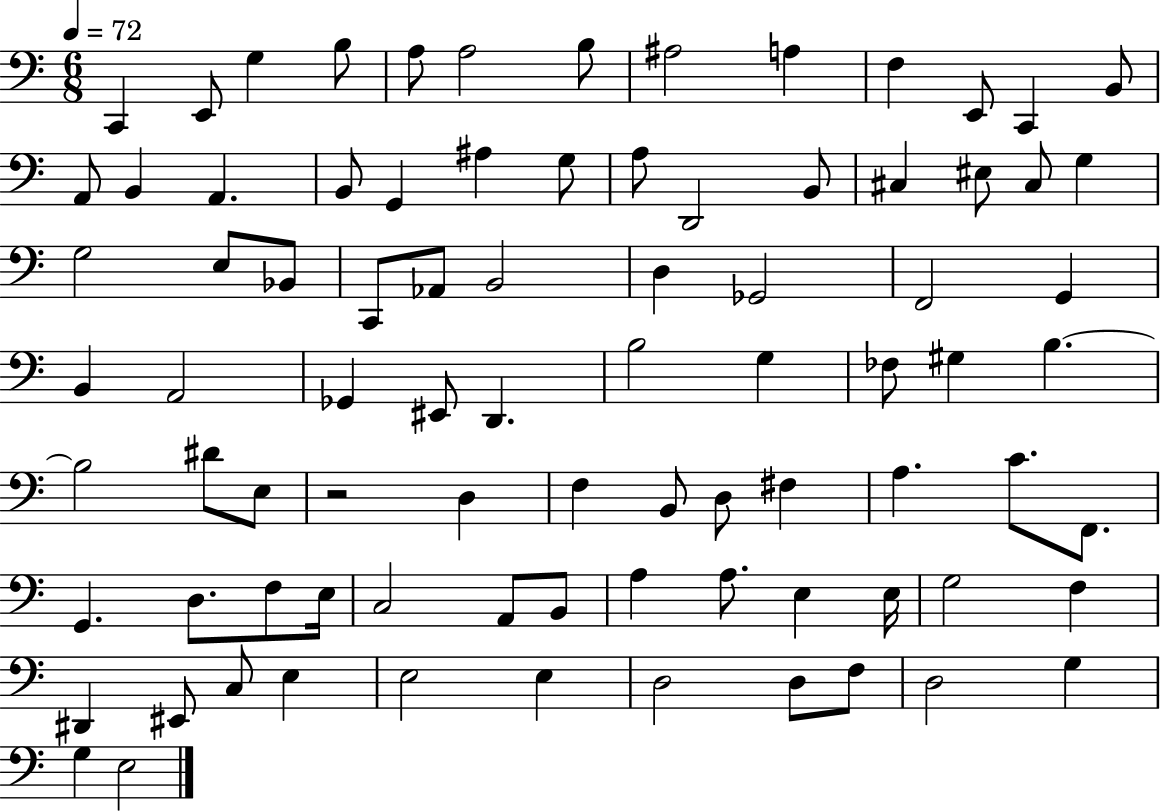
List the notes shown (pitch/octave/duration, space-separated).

C2/q E2/e G3/q B3/e A3/e A3/h B3/e A#3/h A3/q F3/q E2/e C2/q B2/e A2/e B2/q A2/q. B2/e G2/q A#3/q G3/e A3/e D2/h B2/e C#3/q E#3/e C#3/e G3/q G3/h E3/e Bb2/e C2/e Ab2/e B2/h D3/q Gb2/h F2/h G2/q B2/q A2/h Gb2/q E#2/e D2/q. B3/h G3/q Fb3/e G#3/q B3/q. B3/h D#4/e E3/e R/h D3/q F3/q B2/e D3/e F#3/q A3/q. C4/e. F2/e. G2/q. D3/e. F3/e E3/s C3/h A2/e B2/e A3/q A3/e. E3/q E3/s G3/h F3/q D#2/q E#2/e C3/e E3/q E3/h E3/q D3/h D3/e F3/e D3/h G3/q G3/q E3/h